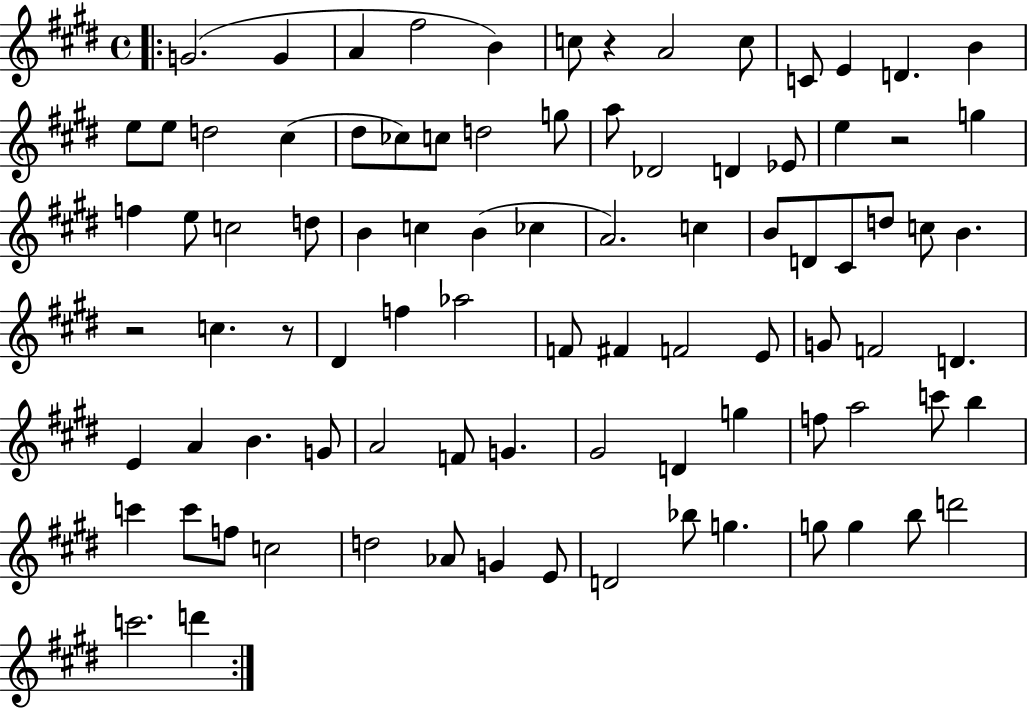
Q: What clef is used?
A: treble